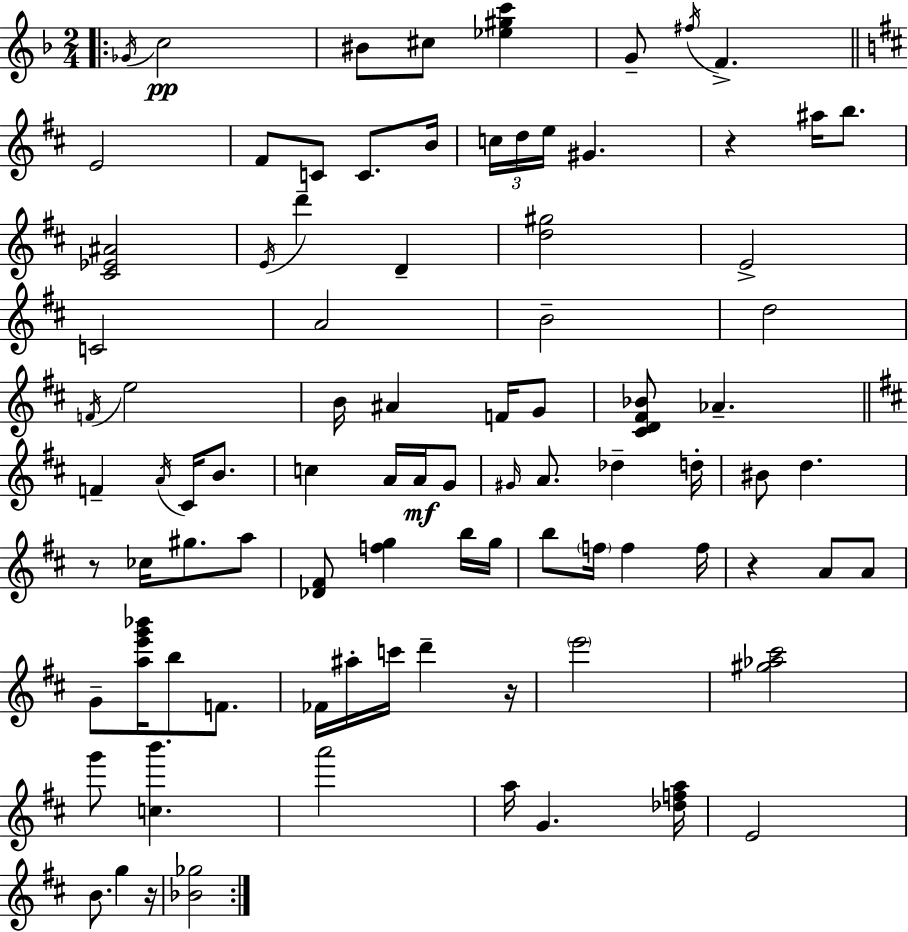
{Gb4/s} C5/h B#4/e C#5/e [Eb5,G#5,C6]/q G4/e {F#5/s} F4/q. E4/h F#4/e C4/e C4/e. B4/s 3(C5/s D5/s E5/s) G#4/q. R/q A#5/s B5/e. [C#4,Eb4,A#4]/h {E4/s} D6/q D4/q [D5,G#5]/h E4/h C4/h A4/h B4/h D5/h {F4/s} E5/h B4/s A#4/q F4/s G4/e [C#4,D4,F#4,Bb4]/e Ab4/q. F4/q {A4/s} C#4/s B4/e. C5/q A4/s A4/s G4/e {G#4/s} A4/e. Db5/q D5/s B#4/e D5/q. R/e Cb5/s G#5/e. A5/e [Db4,F#4]/e [F5,G5]/q B5/s G5/s B5/e F5/s F5/q F5/s R/q A4/e A4/e G4/e [A5,E6,G6,Bb6]/s B5/e F4/e. Fb4/s A#5/s C6/s D6/q R/s E6/h [G#5,Ab5,C#6]/h G6/e [C5,B6]/q. A6/h A5/s G4/q. [Db5,F5,A5]/s E4/h B4/e. G5/q R/s [Bb4,Gb5]/h